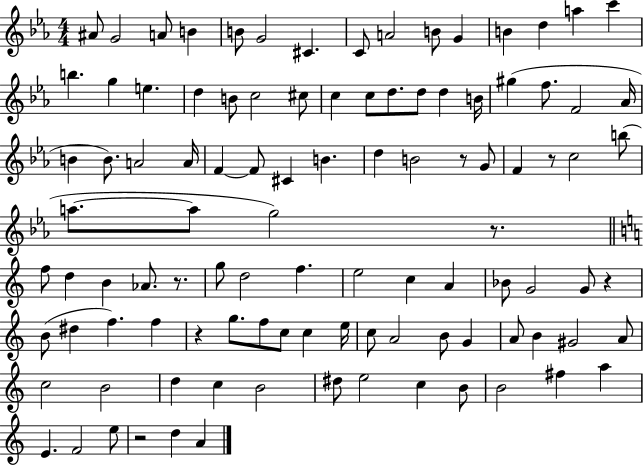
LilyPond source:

{
  \clef treble
  \numericTimeSignature
  \time 4/4
  \key ees \major
  ais'8 g'2 a'8 b'4 | b'8 g'2 cis'4. | c'8 a'2 b'8 g'4 | b'4 d''4 a''4 c'''4 | \break b''4. g''4 e''4. | d''4 b'8 c''2 cis''8 | c''4 c''8 d''8. d''8 d''4 b'16 | gis''4( f''8. f'2 aes'16 | \break b'4 b'8.) a'2 a'16 | f'4~ f'8 cis'4 b'4. | d''4 b'2 r8 g'8 | f'4 r8 c''2 b''8( | \break a''8.~ a''8 g''2) r8. | \bar "||" \break \key c \major f''8 d''4 b'4 aes'8. r8. | g''8 d''2 f''4. | e''2 c''4 a'4 | bes'8 g'2 g'8 r4 | \break b'8( dis''4 f''4.) f''4 | r4 g''8. f''8 c''8 c''4 e''16 | c''8 a'2 b'8 g'4 | a'8 b'4 gis'2 a'8 | \break c''2 b'2 | d''4 c''4 b'2 | dis''8 e''2 c''4 b'8 | b'2 fis''4 a''4 | \break e'4. f'2 e''8 | r2 d''4 a'4 | \bar "|."
}